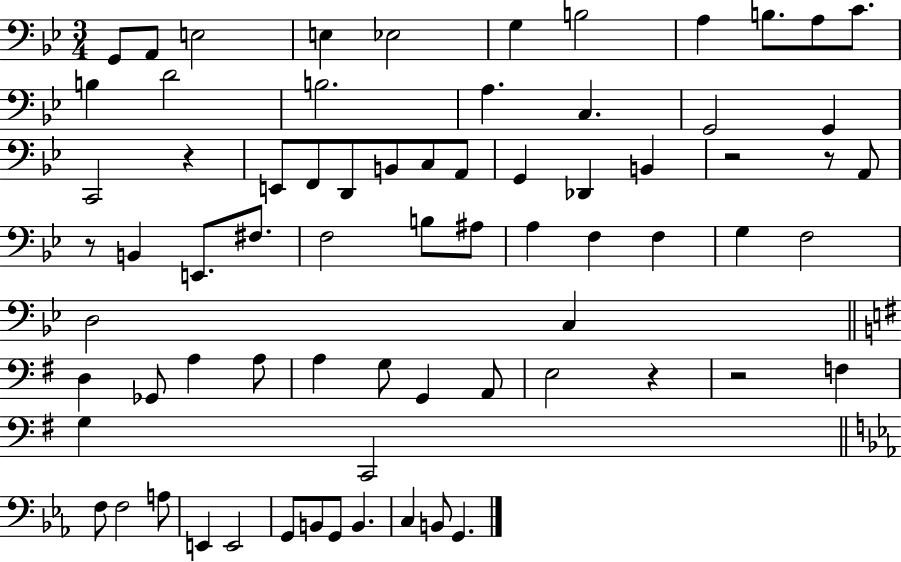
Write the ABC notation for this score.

X:1
T:
M:3/4
L:1/8
K:Bb clef=bass
G,, A,, =E,4 | =E,2 _E,4 | G,2 =B,4 | A,2 =B,3/2 A, C3/2 |
=B,2 D4 | =B,6 | A,3 C,3 | G,,4 G,,2 |
C,,4 z2 | =E,, F,, D,, =B,, C, A,, | G,,2 _D,,2 =B,,2 | z4 z A,, |
z =B,,2 =E,,3/2 ^F,3/2 | F,4 =B, ^A, | A,2 F,2 F,2 | G,2 F,4 |
D,4 C,2 ||
K:G clef=bass
D,2 _G,, A,2 A, | A,2 G, G,,2 A,, | E,4 z2 | z4 =F,2 |
G,2 C,,4 ||
K:Eb clef=bass
F, F,4 =A, | =E,,2 =E,,4 | G,, =B,, G,, =B,,3 | C,2 =B,, G,,3 |]